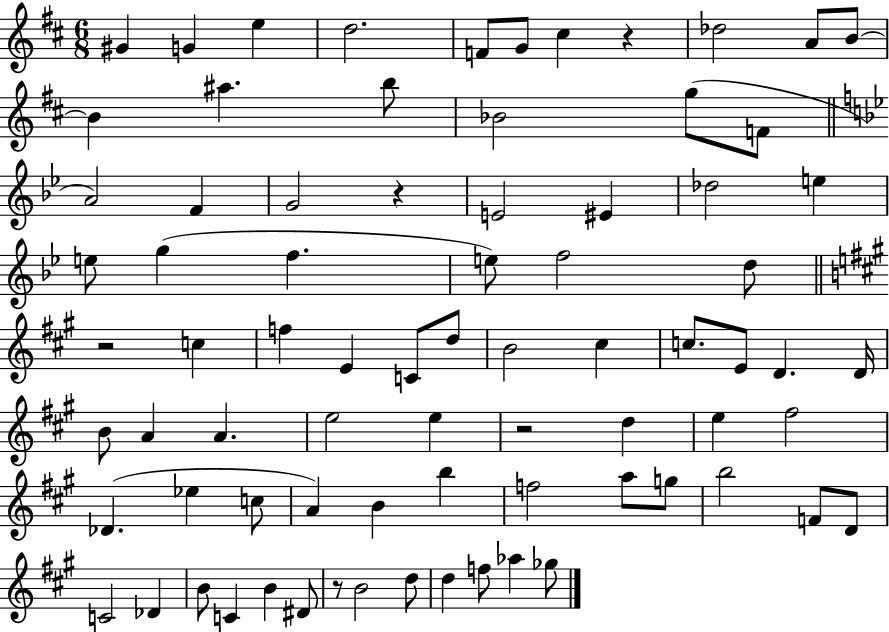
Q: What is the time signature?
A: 6/8